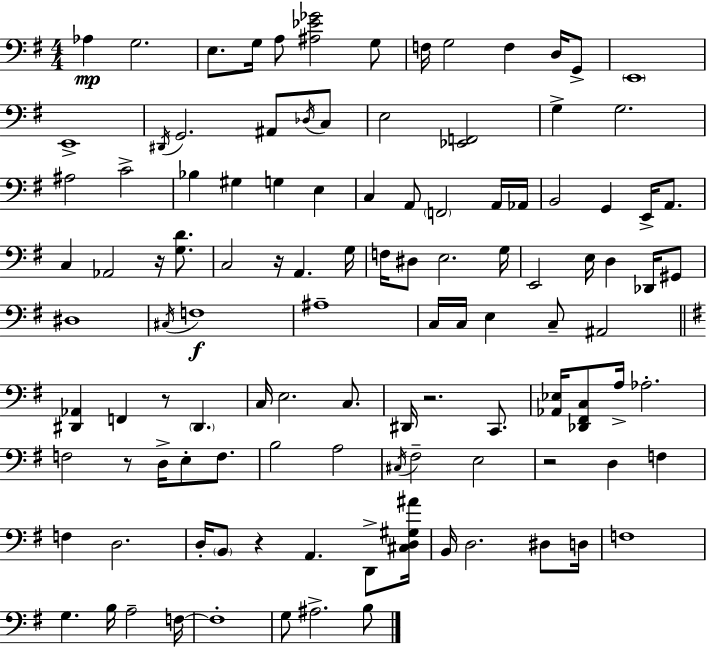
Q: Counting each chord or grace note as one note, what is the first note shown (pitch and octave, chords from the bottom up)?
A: Ab3